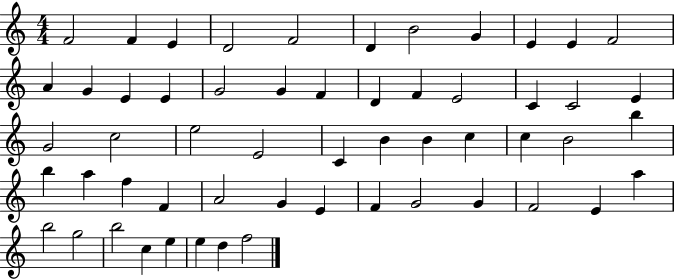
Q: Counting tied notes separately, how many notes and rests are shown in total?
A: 56